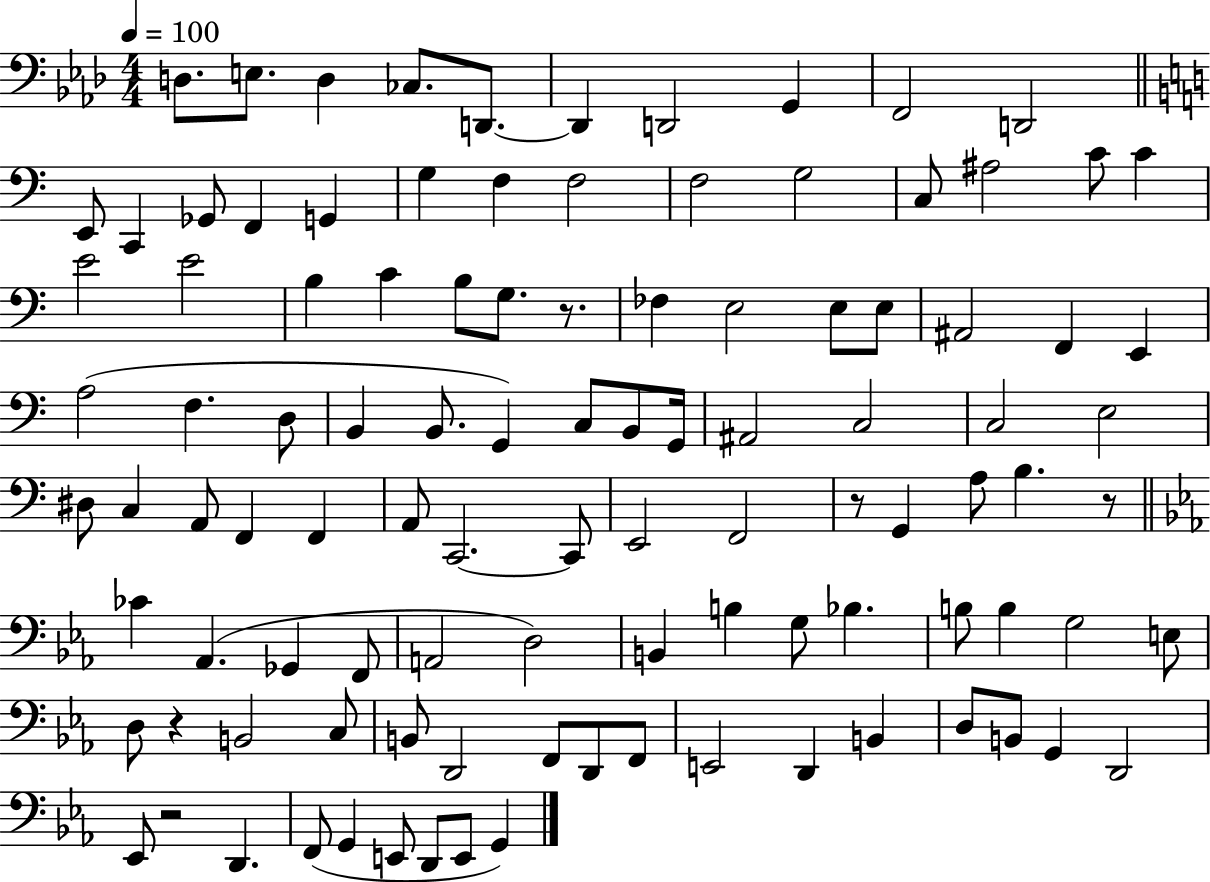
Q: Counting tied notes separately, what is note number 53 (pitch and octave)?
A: A2